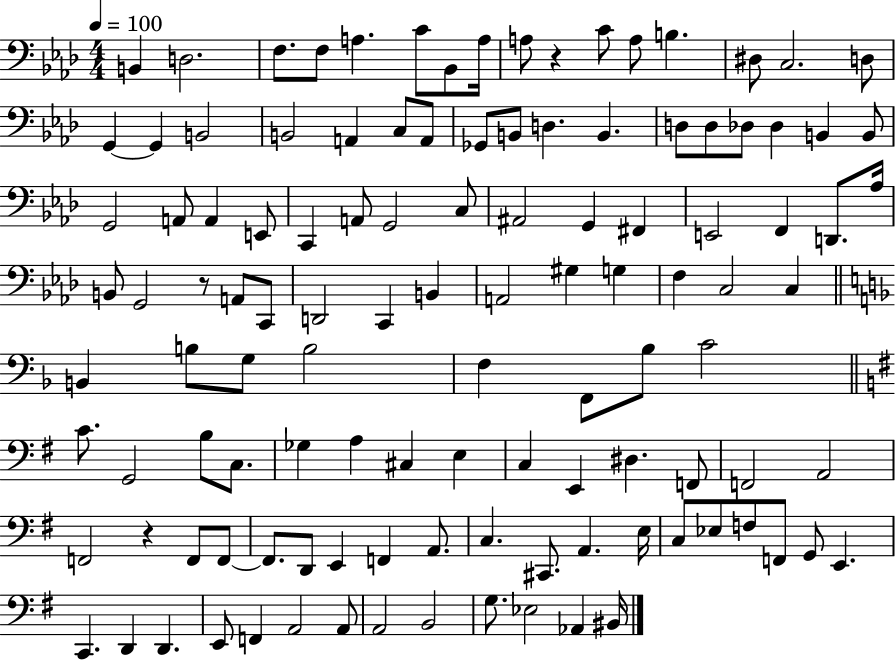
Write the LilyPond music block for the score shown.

{
  \clef bass
  \numericTimeSignature
  \time 4/4
  \key aes \major
  \tempo 4 = 100
  b,4 d2. | f8. f8 a4. c'8 bes,8 a16 | a8 r4 c'8 a8 b4. | dis8 c2. d8 | \break g,4~ g,4 b,2 | b,2 a,4 c8 a,8 | ges,8 b,8 d4. b,4. | d8 d8 des8 des4 b,4 b,8 | \break g,2 a,8 a,4 e,8 | c,4 a,8 g,2 c8 | ais,2 g,4 fis,4 | e,2 f,4 d,8. aes16 | \break b,8 g,2 r8 a,8 c,8 | d,2 c,4 b,4 | a,2 gis4 g4 | f4 c2 c4 | \break \bar "||" \break \key f \major b,4 b8 g8 b2 | f4 f,8 bes8 c'2 | \bar "||" \break \key g \major c'8. g,2 b8 c8. | ges4 a4 cis4 e4 | c4 e,4 dis4. f,8 | f,2 a,2 | \break f,2 r4 f,8 f,8~ | f,8. d,8 e,4 f,4 a,8. | c4. cis,8. a,4. e16 | c8 ees8 f8 f,8 g,8 e,4. | \break c,4. d,4 d,4. | e,8 f,4 a,2 a,8 | a,2 b,2 | g8. ees2 aes,4 bis,16 | \break \bar "|."
}